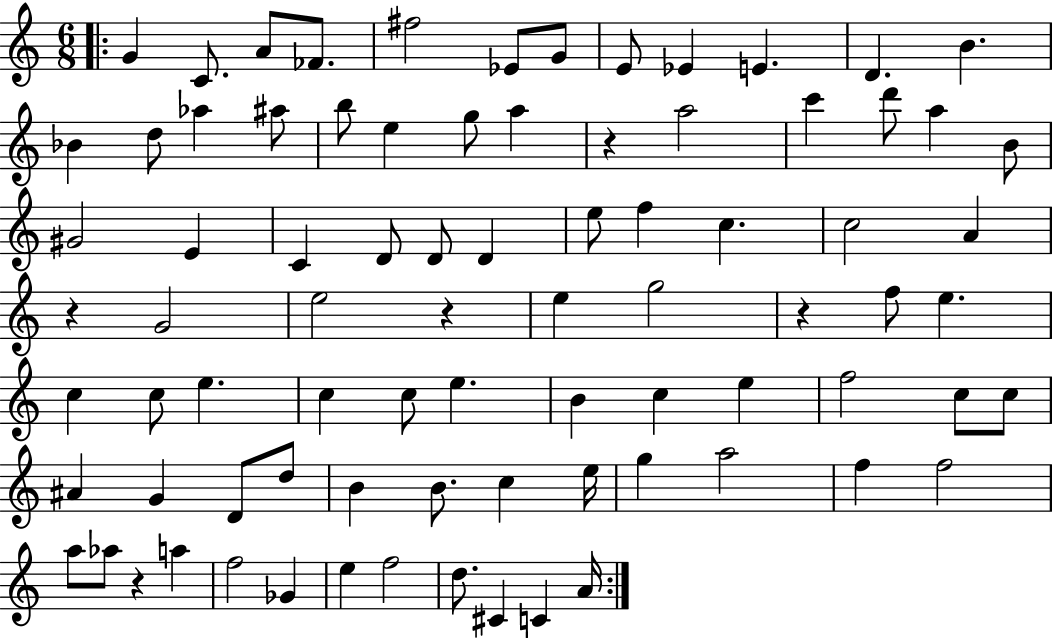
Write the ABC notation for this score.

X:1
T:
M:6/8
L:1/8
K:C
|: G2 C3/2 A _F3/2 | ^f4 _E G | E _E2 =E3 | D3 B3 |
_B2 d _a2 ^a | b e2 g a2 | z2 a4 | c'2 d' a2 B |
^G4 E2 | C2 D D D2 | e f2 c3 | c4 A2 |
z2 G4 | e4 z2 | e2 g4 | z2 f e3 |
c2 c e3 | c2 c e3 | B2 c2 e2 | f4 c c |
^A2 G2 D d | B2 B3/2 c2 e/2 | g2 a4 | f2 f4 |
a _a z2 =a2 | f4 _G2 | e2 f4 | d3/2 ^C2 =C2 A/2 :|